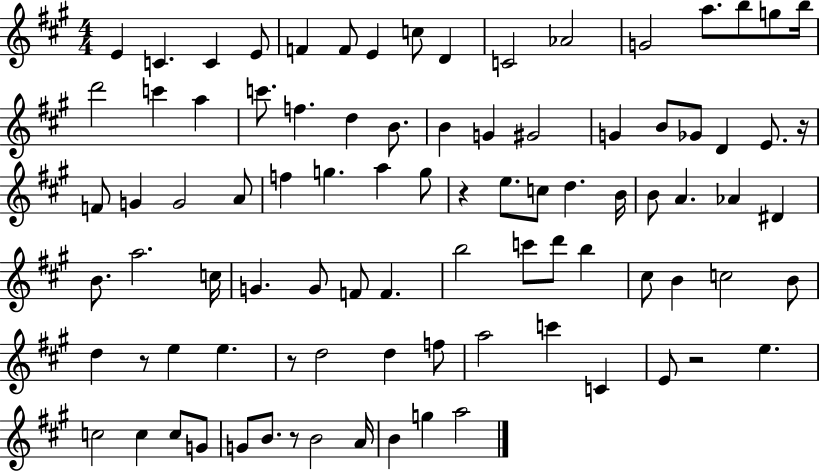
{
  \clef treble
  \numericTimeSignature
  \time 4/4
  \key a \major
  e'4 c'4. c'4 e'8 | f'4 f'8 e'4 c''8 d'4 | c'2 aes'2 | g'2 a''8. b''8 g''8 b''16 | \break d'''2 c'''4 a''4 | c'''8. f''4. d''4 b'8. | b'4 g'4 gis'2 | g'4 b'8 ges'8 d'4 e'8. r16 | \break f'8 g'4 g'2 a'8 | f''4 g''4. a''4 g''8 | r4 e''8. c''8 d''4. b'16 | b'8 a'4. aes'4 dis'4 | \break b'8. a''2. c''16 | g'4. g'8 f'8 f'4. | b''2 c'''8 d'''8 b''4 | cis''8 b'4 c''2 b'8 | \break d''4 r8 e''4 e''4. | r8 d''2 d''4 f''8 | a''2 c'''4 c'4 | e'8 r2 e''4. | \break c''2 c''4 c''8 g'8 | g'8 b'8. r8 b'2 a'16 | b'4 g''4 a''2 | \bar "|."
}